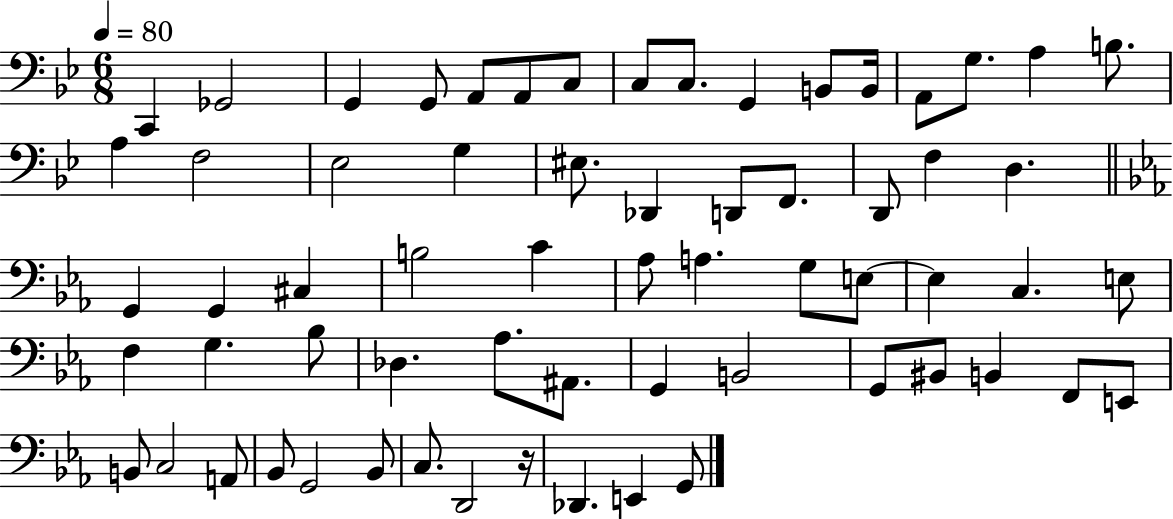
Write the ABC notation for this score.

X:1
T:
M:6/8
L:1/8
Q:1/4=80
K:Bb clef=bass
C,,2 _G,,4 | G,,2 G,, A,, A,, C, | C, C,3/2 G,,2 =B,, =B,,/2 | A,, G,3/2 A,2 =B,3/2 |
A,2 F,4 | E,4 G,2 | ^E,3/2 _D,,2 =D,, F,,3/2 | D,, F,2 D,3 ||
K:Cm clef=bass
G,,2 G,,2 ^C,2 | =B,4 C2 | A, =A,3 G, =E,- | =E,2 C,3 =E, |
F,2 G,3 B, | _D,3 A,3/2 ^A,,3/2 | G,,2 =B,,4 | G,, ^B,, =B,,2 F,, =E,, |
=B,, C,4 =A,, | B,, G,,4 B,, | C,3/2 D,,4 z/2 | _D,,3 =E,,2 G,, |]